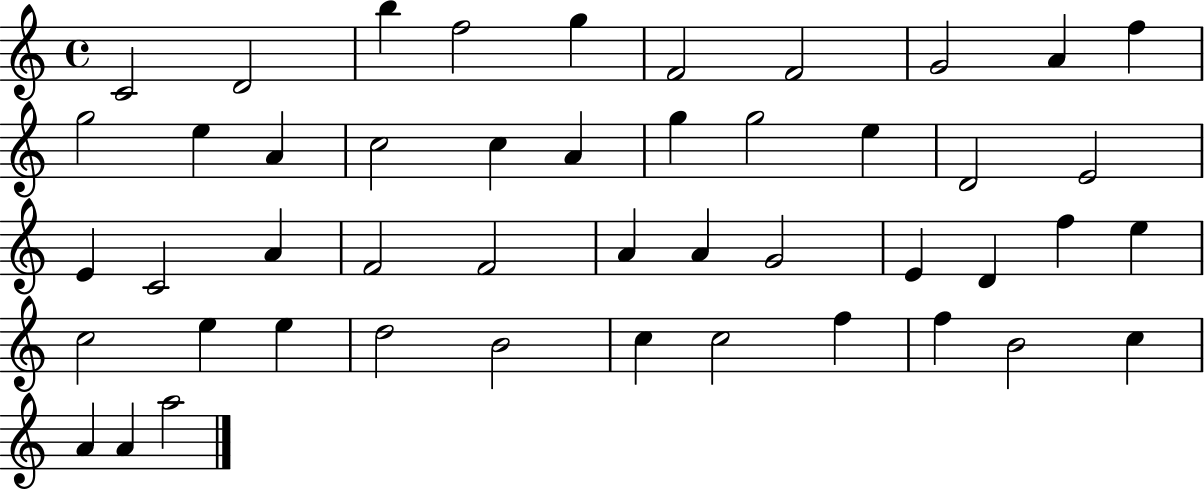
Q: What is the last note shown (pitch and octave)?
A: A5